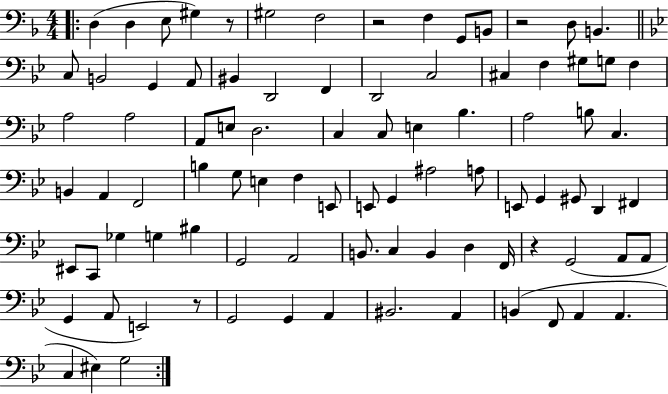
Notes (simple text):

D3/q D3/q E3/e G#3/q R/e G#3/h F3/h R/h F3/q G2/e B2/e R/h D3/e B2/q. C3/e B2/h G2/q A2/e B#2/q D2/h F2/q D2/h C3/h C#3/q F3/q G#3/e G3/e F3/q A3/h A3/h A2/e E3/e D3/h. C3/q C3/e E3/q Bb3/q. A3/h B3/e C3/q. B2/q A2/q F2/h B3/q G3/e E3/q F3/q E2/e E2/e G2/q A#3/h A3/e E2/e G2/q G#2/e D2/q F#2/q E#2/e C2/e Gb3/q G3/q B#3/q G2/h A2/h B2/e. C3/q B2/q D3/q F2/s R/q G2/h A2/e A2/e G2/q A2/e E2/h R/e G2/h G2/q A2/q B#2/h. A2/q B2/q F2/e A2/q A2/q. C3/q E#3/q G3/h